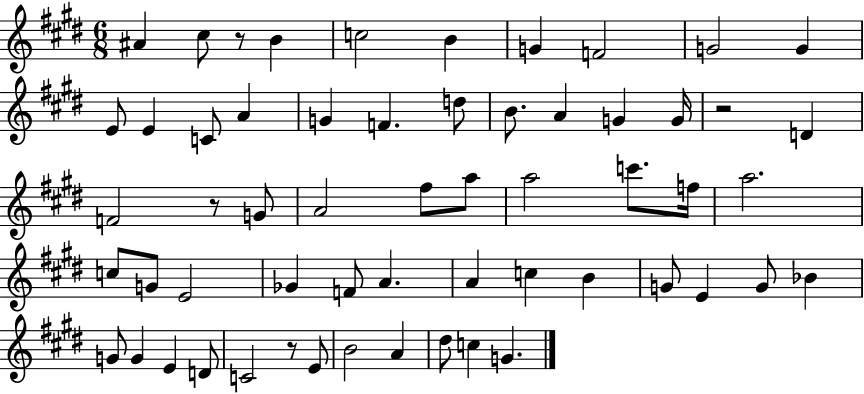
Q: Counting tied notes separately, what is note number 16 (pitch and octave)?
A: D5